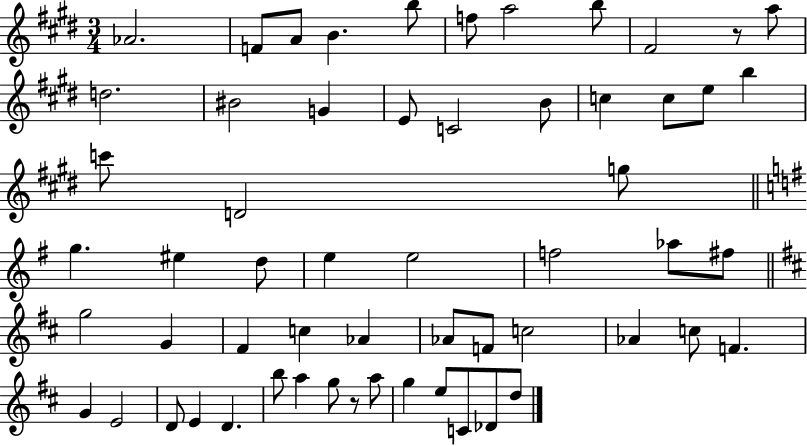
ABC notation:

X:1
T:
M:3/4
L:1/8
K:E
_A6 | =F A B3 b | =f a4 b | F4 z a |
=d6 | ^B4 =G2 | E =C4 B | =c2 =c e b2 |
=c' =D4 =g ||
K:G
g3 ^e2 d | e2 e4 | =f4 _a ^f ||
K:D
g4 G2 | F2 =c2 _A2 | _A =F =c4 | _A2 =c =F3 |
G2 E4 | D E2 D3 | b a2 g z a | g2 e =C _D =d |]